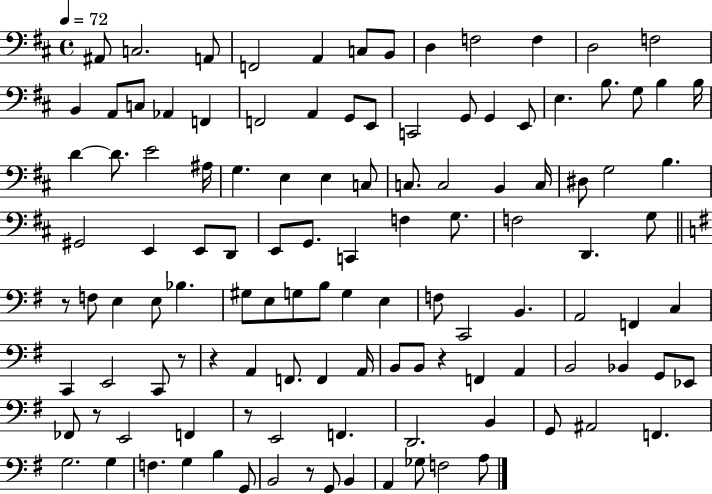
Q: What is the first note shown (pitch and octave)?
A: A#2